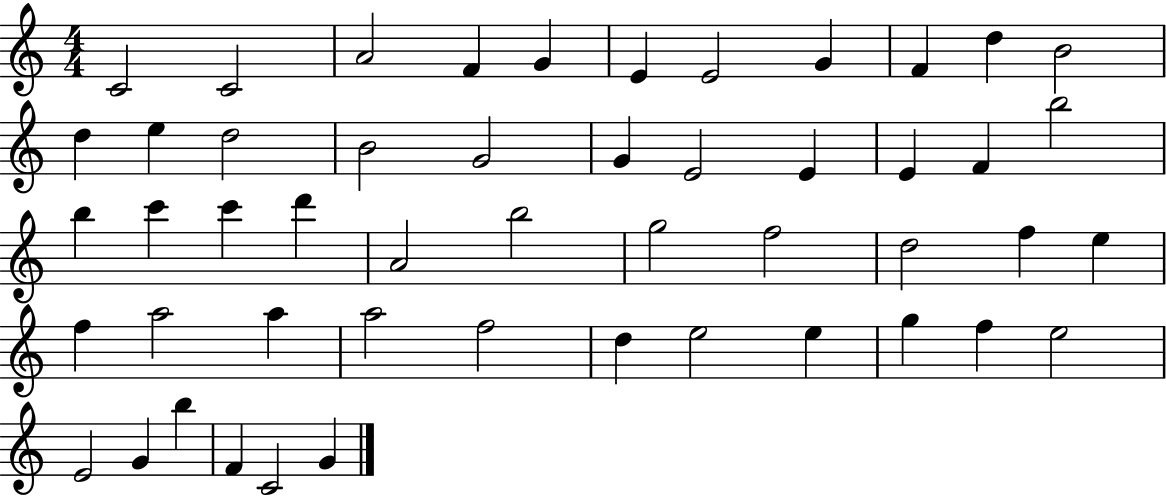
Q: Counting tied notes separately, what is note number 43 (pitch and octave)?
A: F5